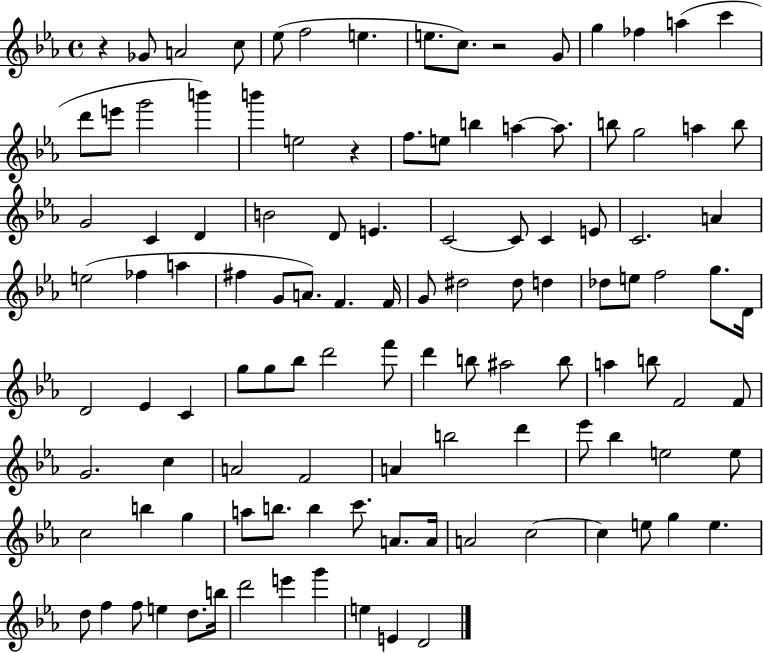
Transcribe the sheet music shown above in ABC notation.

X:1
T:
M:C
L:1/8
K:Eb
z2 _G =A4 c | (e f4 =e3 | =e3/2 c3/2) z4 G | g2 _f2 (=a2 c'2 |
d' =e' g'4 =b'2) | =b'2 =e4 z2 | f3/2 =e =b2 =a2- =a3/2 | =b g4 =a2 =b |
G4 C2 D2 | =B4 D =E3 | C4- C C2 =E | C6 =A2 |
(=e4 _f2 =a2 | ^f2 G =A3/2) =F3 =F/2 | G ^d4 ^d =d2 | _d =e f4 g3/2 =D/2 |
D4 E2 C2 | g g b d'4 f' | d'2 =b ^a4 =b | =a2 =b F4 F |
G6 c2 | =A4 F4 | =A2 =b4 d'2 | e' b2 =e4 =e |
c4 =b2 g2 | =a =b3/2 =b2 c'3/2 =A3/2 =A/2 | =A4 c4- | c2 =e g2 =e3 |
d f2 f =e2 d3/2 =b/2 | d'4 =e'2 g'2 | =e2 =E2 D4 |]